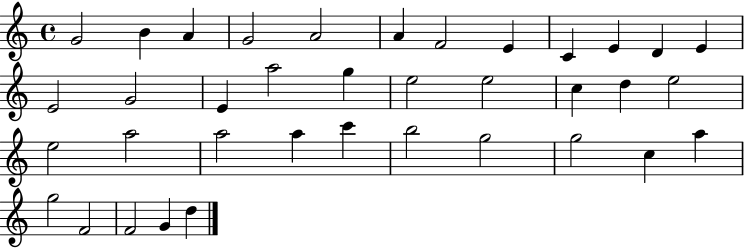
{
  \clef treble
  \time 4/4
  \defaultTimeSignature
  \key c \major
  g'2 b'4 a'4 | g'2 a'2 | a'4 f'2 e'4 | c'4 e'4 d'4 e'4 | \break e'2 g'2 | e'4 a''2 g''4 | e''2 e''2 | c''4 d''4 e''2 | \break e''2 a''2 | a''2 a''4 c'''4 | b''2 g''2 | g''2 c''4 a''4 | \break g''2 f'2 | f'2 g'4 d''4 | \bar "|."
}